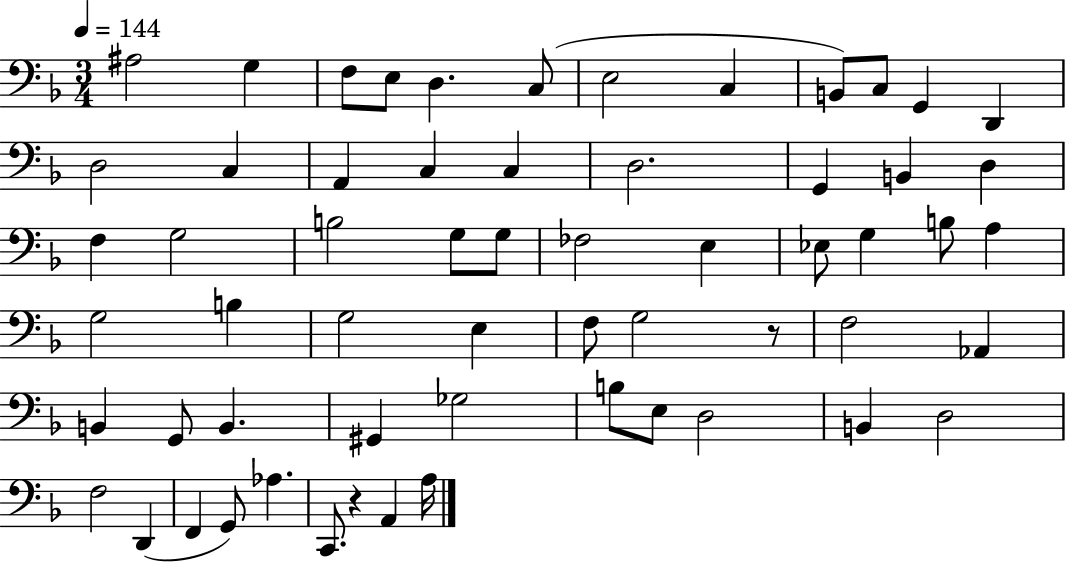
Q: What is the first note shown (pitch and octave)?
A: A#3